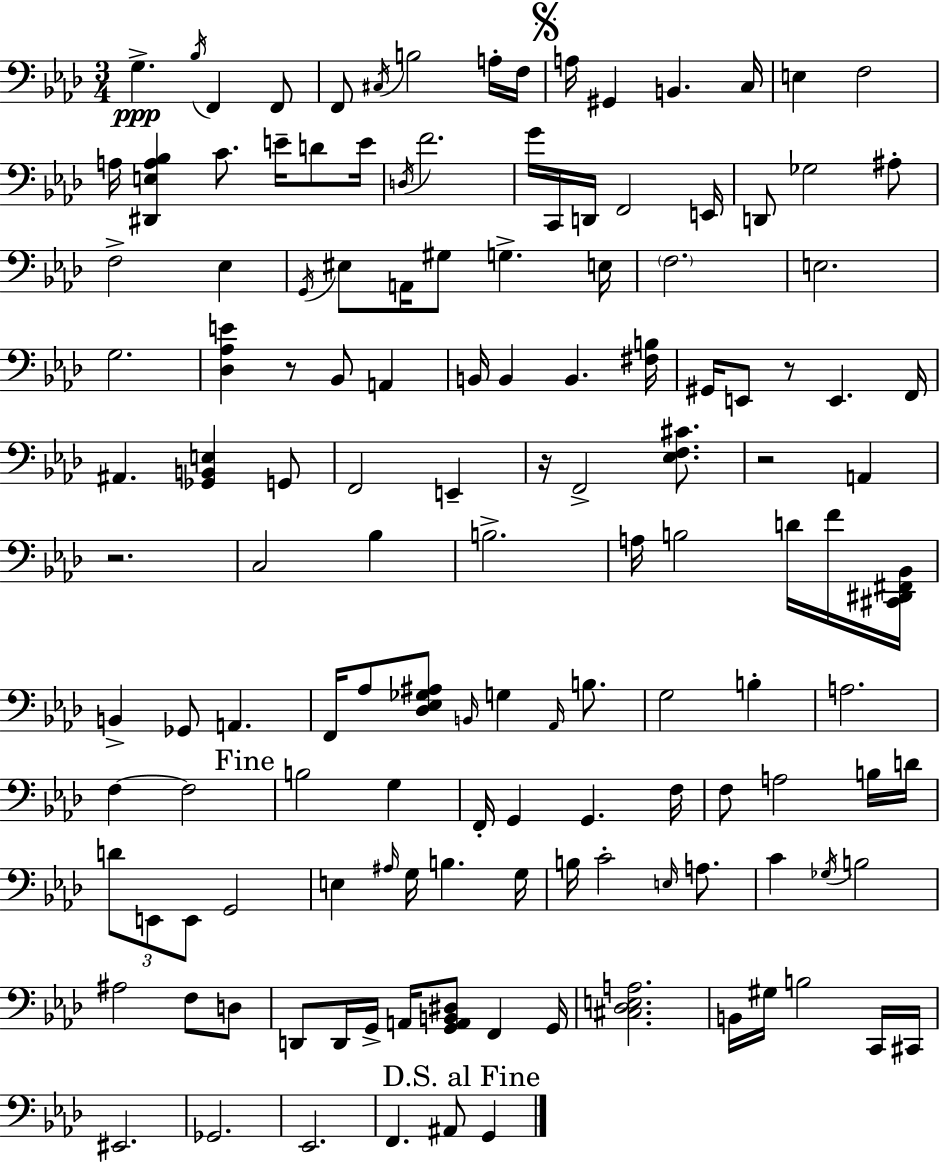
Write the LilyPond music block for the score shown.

{
  \clef bass
  \numericTimeSignature
  \time 3/4
  \key aes \major
  g4.->\ppp \acciaccatura { bes16 } f,4 f,8 | f,8 \acciaccatura { cis16 } b2 a16-. f16 | \mark \markup { \musicglyph "scripts.segno" } a16 gis,4 b,4. c16 | e4 f2 | \break a16 <dis, e a bes>4 c'8. e'16-- d'8 e'16 | \acciaccatura { d16 } f'2. | g'16 c,16 d,16 f,2 e,16 | d,8 ges2 ais8-. | \break f2-> ees4 | \acciaccatura { g,16 } eis8 a,16 gis8 g4.-> e16 | \parenthesize f2. | e2. | \break g2. | <des aes e'>4 r8 bes,8 a,4 | b,16 b,4 b,4. <fis b>16 | gis,16 e,8 r8 e,4. f,16 | \break ais,4. <ges, b, e>4 g,8 | f,2 e,4-- | r16 f,2-> <ees f cis'>8. | r2 a,4 | \break r2. | c2 bes4 | b2.-> | a16 b2 d'16 f'16 <cis, dis, fis, bes,>16 | \break b,4-> ges,8 a,4. | f,16 aes8 <des ees ges ais>8 \grace { b,16 } g4 \grace { aes,16 } b8. | g2 b4-. | a2. | \break f4~ f2 | \once \override Score.RehearsalMark.break-visibility = #begin-of-line-invisible \once \override Score.RehearsalMark.self-alignment-X = #RIGHT \mark "Fine" b2 g4 | f,16-. g,4 g,4. f16 | f8 a2 b16 d'16 | \break \tuplet 3/2 { d'8 e,8 e,8 } g,2 | e4 \grace { ais16 } g16 b4. g16 | b16 c'2-. \grace { e16 } a8. | c'4 \acciaccatura { ges16 } b2 | \break ais2 f8 d8 | d,8 d,16 g,16-> a,16 <g, a, b, dis>8 f,4 g,16 | <cis des e a>2. | b,16 gis16 b2 c,16 cis,16 | \break eis,2. | ges,2. | ees,2. | f,4. ais,8 g,4 | \break \once \override Score.RehearsalMark.break-visibility = #begin-of-line-invisible \once \override Score.RehearsalMark.self-alignment-X = #RIGHT \mark "D.S. al Fine" \bar "|."
}